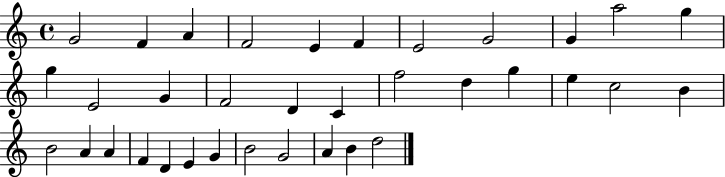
{
  \clef treble
  \time 4/4
  \defaultTimeSignature
  \key c \major
  g'2 f'4 a'4 | f'2 e'4 f'4 | e'2 g'2 | g'4 a''2 g''4 | \break g''4 e'2 g'4 | f'2 d'4 c'4 | f''2 d''4 g''4 | e''4 c''2 b'4 | \break b'2 a'4 a'4 | f'4 d'4 e'4 g'4 | b'2 g'2 | a'4 b'4 d''2 | \break \bar "|."
}